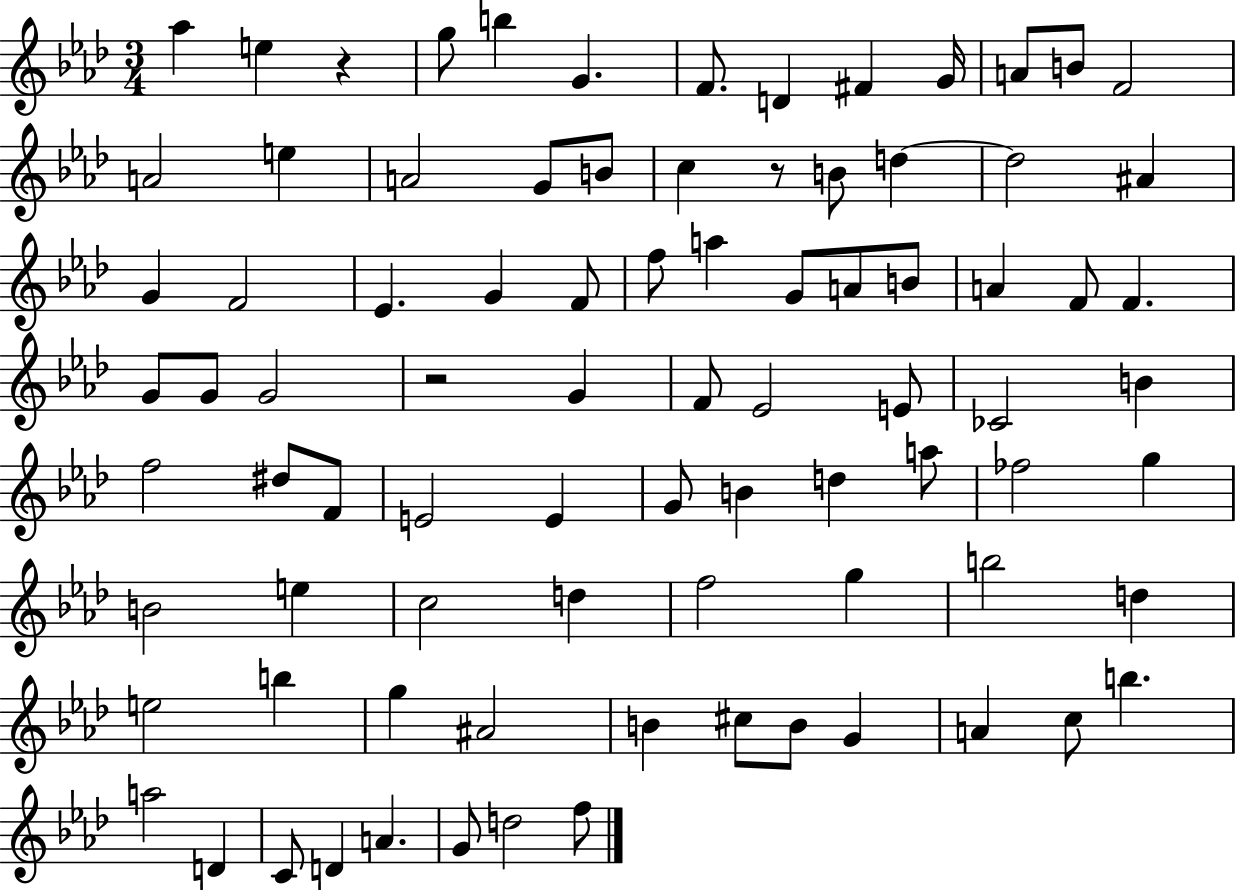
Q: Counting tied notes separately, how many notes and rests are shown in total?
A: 85